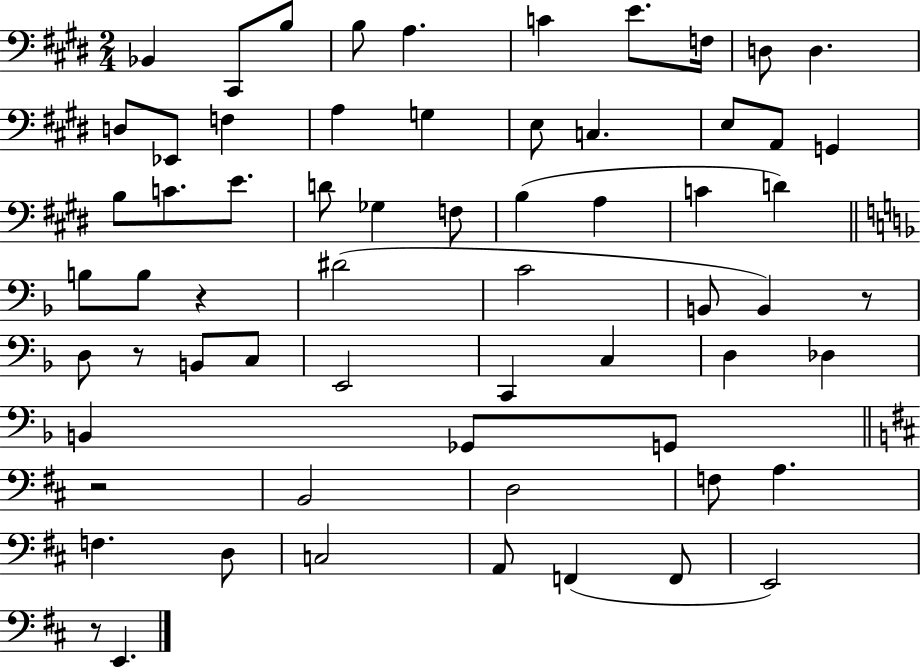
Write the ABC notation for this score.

X:1
T:
M:2/4
L:1/8
K:E clef=bass
_B,,2 C,, =B, | B, A,3 | =C2 E3/2 =F,/2 | =D, =D,3 |
=D, _E,, =F,2 | A,2 =G,2 | E, =C,3 | E, A,, =G,,2 |
B, =C3/2 E3/2 | =D _G,2 =F, | (B,2 A,2 | =C2 =D2) ||
K:F clef=bass
=B, =B, z2 | (^D4 | C4 | =B,, =B,,2) z |
D, z =B,, C, | E,,4 | C,,2 C,2 | D,2 _D,2 |
=B,,2 _G,, =G,, ||
K:D clef=bass
z4 | B,,4 | D,4 | =F, A,3 |
=F,3 D, | =C,4 | A,, (=F,,2 =F,, | E,,4) |
z E,,3 |]